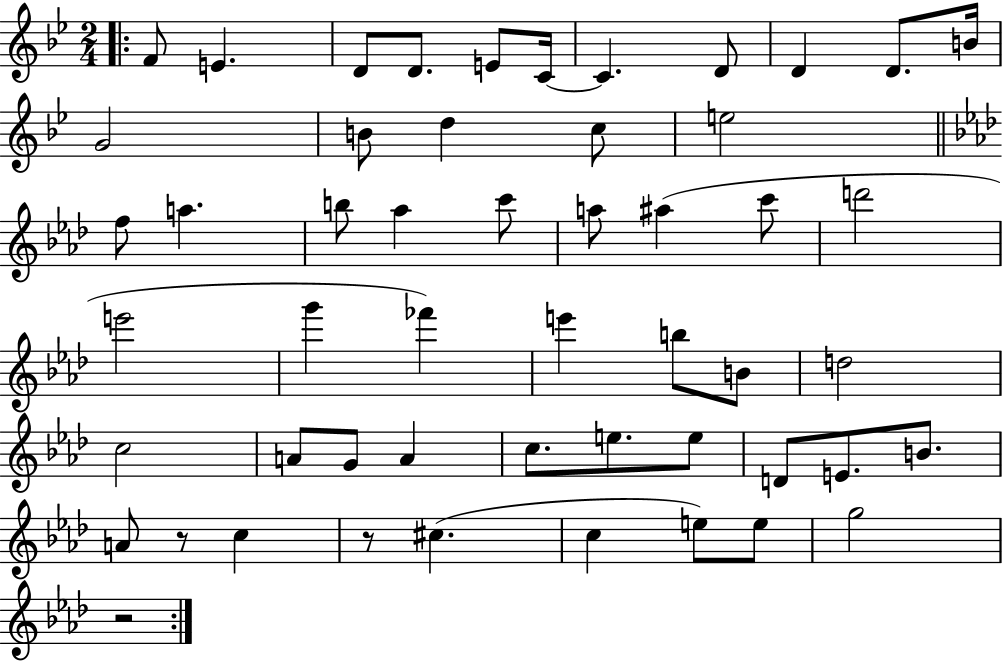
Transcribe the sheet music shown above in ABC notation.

X:1
T:
M:2/4
L:1/8
K:Bb
|: F =E3 | D D3/2 =E C/2- | C3 D | D2 D3/2 =B/2 |
G4 | =B d2 c | =e4 ||
K:Ab
f =a3 | =b a2 c' | =a (^a2 c' | =d'4 |
=e'4 | g'2 _f'2) | =e'2 =b =B | =d4 |
c4 | =A G =A2 | c3/2 =e3/2 =e | =D =E3/2 =B3/2 |
=A z c2 | z (^c3 | c2 =e) =e | g4 |
z4 :|